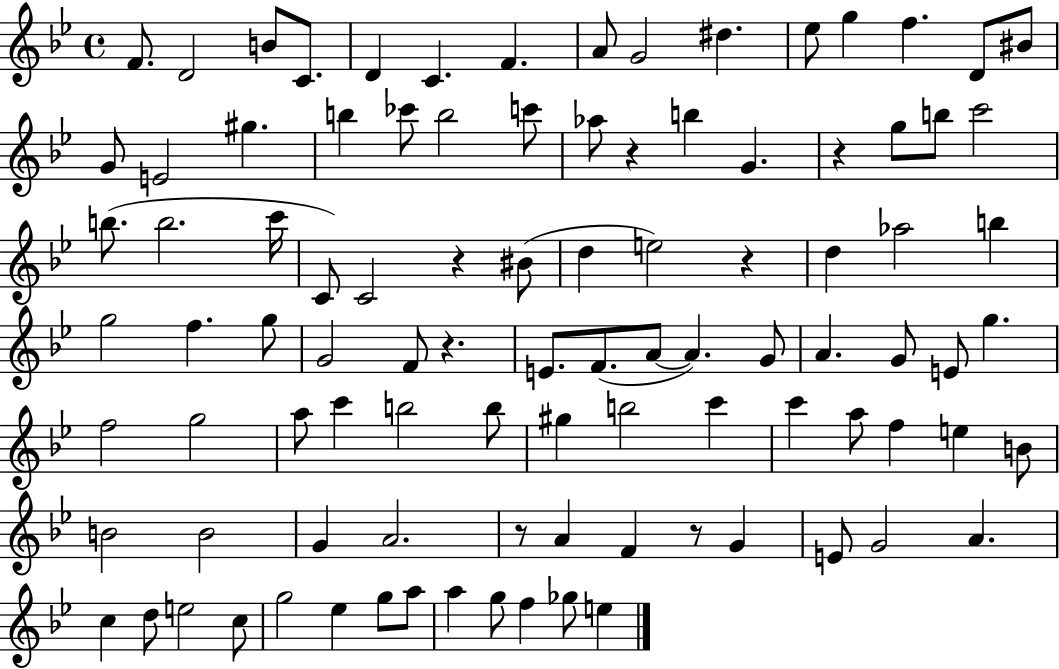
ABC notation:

X:1
T:
M:C
L:1/8
K:Bb
F3/2 D4 =B C3/2 | D2 C3 F3 | A G4 ^d3 | e g2 f3 D ^B |
G =E4 ^g3 | =b2 _c' =b4 =c' | _a z2 =b2 G3 | z2 g =b c'4 |
(=b3/2 =b6 c'/2 | C) C4 z2 (^B | d2 =e4) z2 | d2 _a4 =b2 |
g4 f3 g | G4 F z3 | =E3/2 (F3/2 A- A3) G | A3 G =E g3 |
f4 g4 | a c'2 =b4 =b | ^g2 =b4 c'2 | c'2 a f2 =e2 =B |
=B4 =B4 | G2 A6 | z A2 F2 z G2 | =E G4 A3 |
c2 d =e4 c | g4 e2 g a | a2 g f2 _g =e2 |]